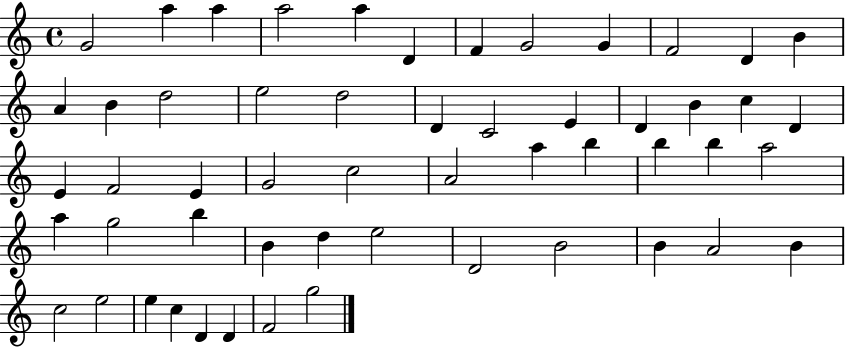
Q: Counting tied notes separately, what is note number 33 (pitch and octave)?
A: B5